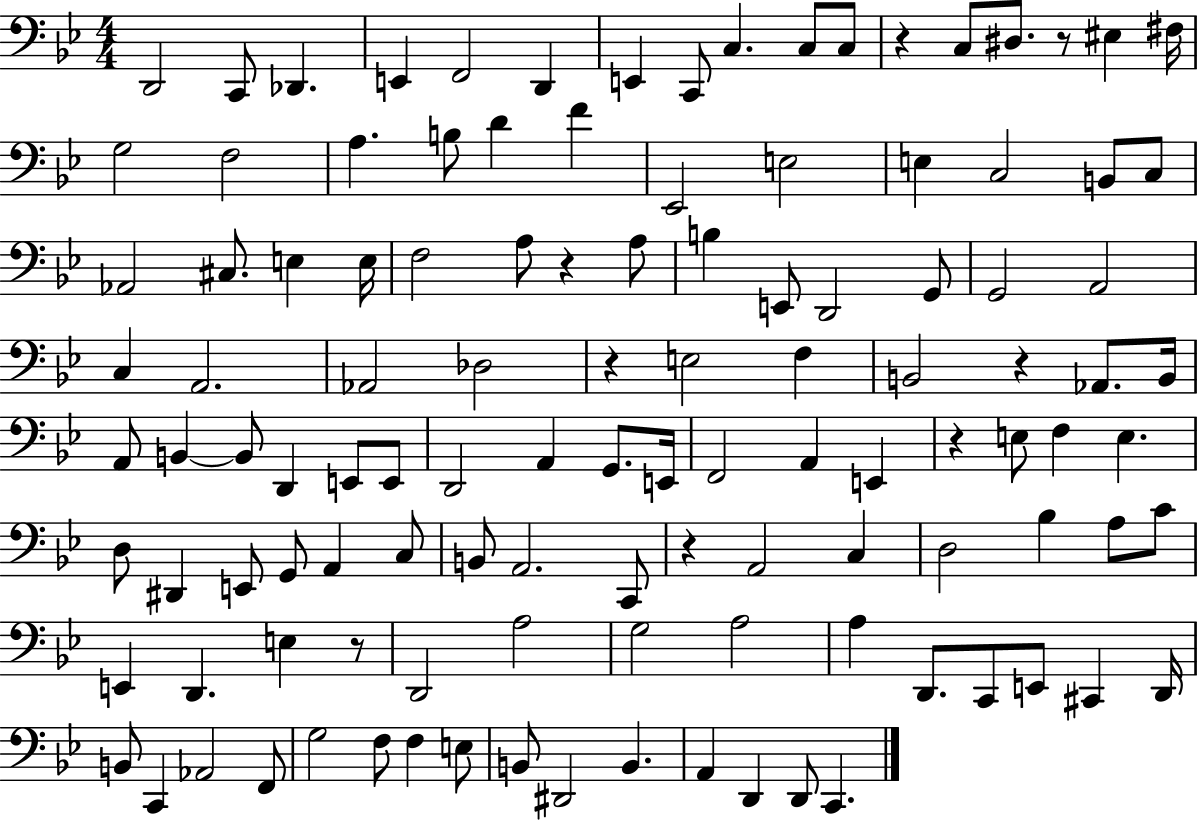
X:1
T:
M:4/4
L:1/8
K:Bb clef=bass
D,,4 C,, _D,,3 | =E,,2 F,,4 D,,2 | =E,,2 C,, C,3 C, C, | z2 C, ^D,3/2 z ^E,2 ^F,/2 |
G,4 F,4 | A,3 =B, D2 F2 | E,,4 =E,4 | =E,2 C,4 =B,, C, |
_A,,4 ^C,3/2 =E,2 =E,/2 | F,4 A, z2 A, | =B,2 =E,, D,,4 G,, | G,,4 A,,4 |
C,2 A,,6 | _A,,4 _D,4 | z2 =E,4 F,2 | =B,,4 z2 _A,,3/2 =B,,/2 |
A,, =B,,2- =B,, D,,2 =E,, =E,, | D,,4 A,,2 G,,3/2 =E,,/2 | F,,4 A,,2 =E,,2 | z2 =E, F,2 =E,3 |
D, ^D,,2 =E,, G,, A,,2 C, | =B,, A,,6 C,, | z2 A,,4 C,2 | D,4 B,2 A, C |
=E,,2 D,,3 =E,2 z | D,,4 A,4 | G,4 A,4 | A,2 D,,3/2 C,, =E,, ^C,,2 D,,/2 |
=B,, C,,2 _A,,4 F,, | G,4 F, F,2 =E, | =B,, ^D,,4 =B,,3 | A,,2 D,,2 D,, C,,3 |]